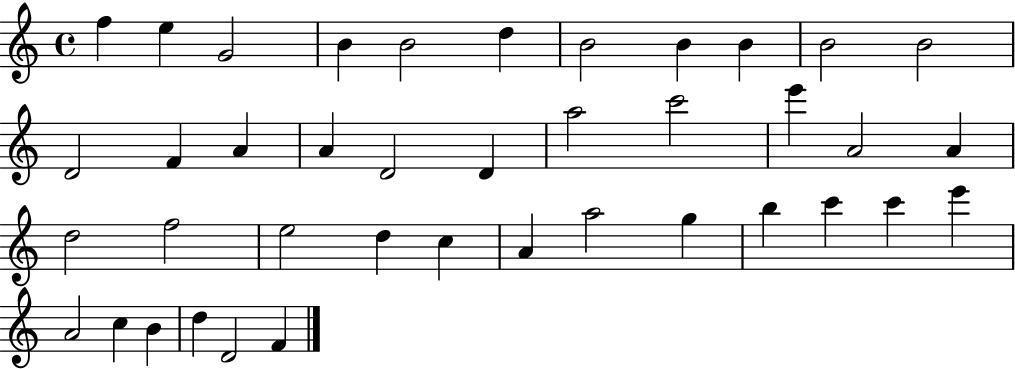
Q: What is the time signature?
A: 4/4